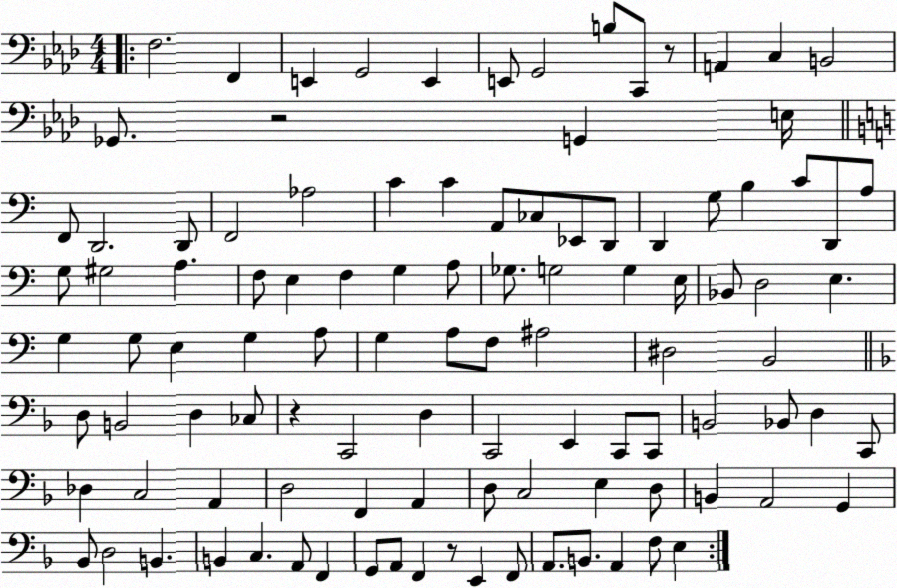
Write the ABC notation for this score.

X:1
T:
M:4/4
L:1/8
K:Ab clef=bass
|: F,6 F,,2 | =E,,2 G,,4 =E,,2 | =E,, G,,4 =B, C,, z | =A,,2 C,2 =B,,4 |
_G,,3/2 z4 =G,,2 =E,/2 ||
K:Am clef=bass
F,, D,,6 D,, | F,,4 _A,4 | C2 C2 A,, _C, _E,, D,, | D,,2 G, B,2 C D,, A, |
G, ^G,4 A,3 | F, E,2 F,2 G,2 A, | _G,3/2 =G,4 =G,2 E,/2 | _B,, D,4 E,3 |
G,2 G, E,2 G,2 A, | G,2 A, F, ^A,4 | ^D,4 B,,4 ||
K:F clef=bass
D, =B,,4 D,2 _C, | z2 C,,4 D,2 | C,,4 E,,2 C,, C,, | =B,,4 _B,, D,2 C,, |
_D,2 C,4 A,,2 | D,4 F,,2 A,,2 | D, C,4 E,2 D, | =B,,2 A,,4 G,,2 |
B,, D,4 =B,,3 | =B,,2 C,3 A,, F,,2 | G,, A,, F,,2 z E,,2 F,, | A,,3/2 =B,,3/2 A,,2 F, E,2 :|